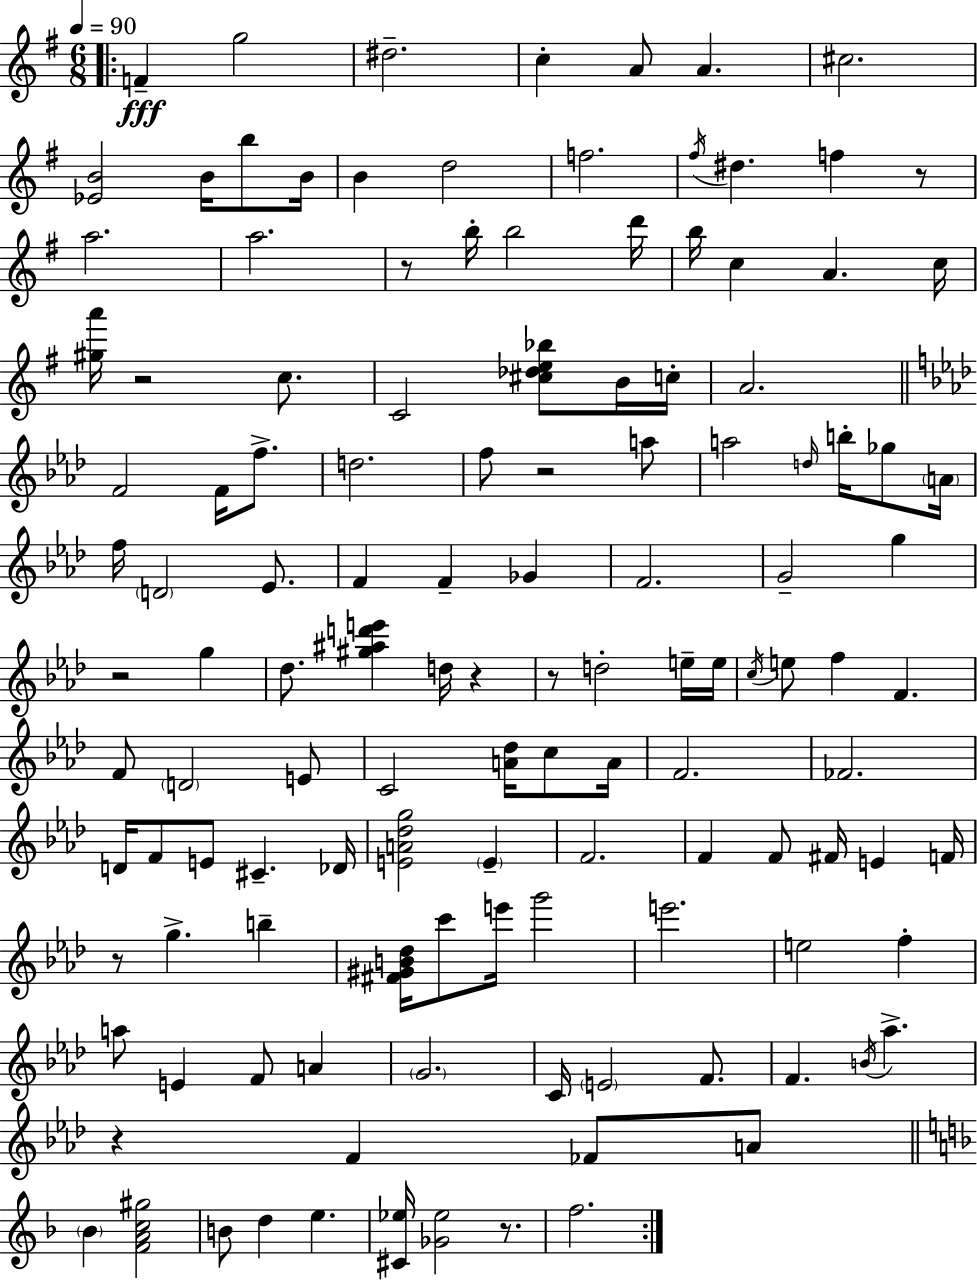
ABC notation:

X:1
T:
M:6/8
L:1/8
Q:1/4=90
K:Em
|: !fff!!tenuto!=F2 g4 | !tenuto!^d6 | .c2 A A3 | ^c6 |
[_EB]4 B/2 b B/2 | B2 d4 | =f6 | {/f/2} ^d3 =f2 z |
a6 | a6 | z .b/2 b4 d'/2 | b/2 c2 A3 c/2 |
[^ga']/2 z4 c3/2 | C4 [^c_de_b] =B/2 .=c/2 | A6 ||
K:Fm
F4 F/2 !accent!f3/2 | =d6 | f z4 =a | =a4 {=d/2} .=b/2 _g =A/2 |
f/2 =D4 E3/2 | F2 !tenuto!F2 _G2 | F6 | !tenuto!G4 g2 |
z4 g2 | d3/2 [^g^a=d'=e']2 =d/2 z2 | z .=d4 !tenuto!=e/2 =e/2 | {/c/2} =e f2 F3 |
F =D4 =E | C4 [=Ad]/2 c =A/2 | F6 | _F6 |
=D/2 F =E !tenuto!^C3 _D/2 | [=E=Adg]4 !tenuto!=E2 | F6 | F2 F ^F/2 =E2 =F/2 |
z !accent!g3 !tenuto!=b2 | [^F^G=Bd]/2 c' =e'/2 =g'4 | =e'6 | =e4 .f2 |
=a =E2 F =A2 | G6 | C/2 =E4 F3/2 | F3 {/=B/2} !accent!a3 |
z2 F2 _F =A ||
K:Dm
B2 [FAc^g]4 | =B d2 e3 | [^C_e]/2 [_G_e]4 z3/2 | f6 :|